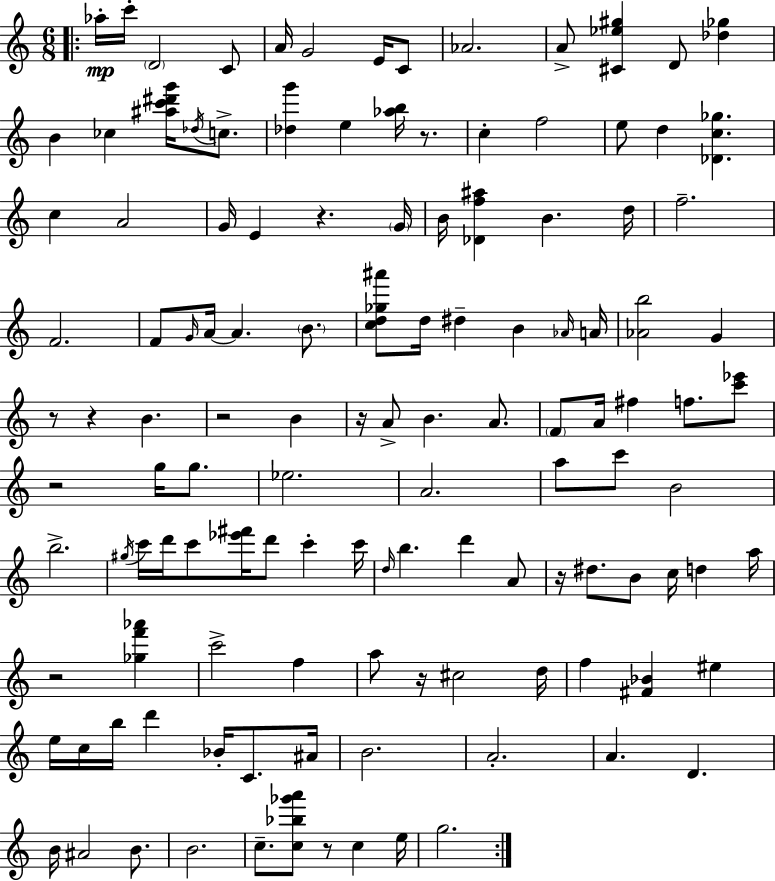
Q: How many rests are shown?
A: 11